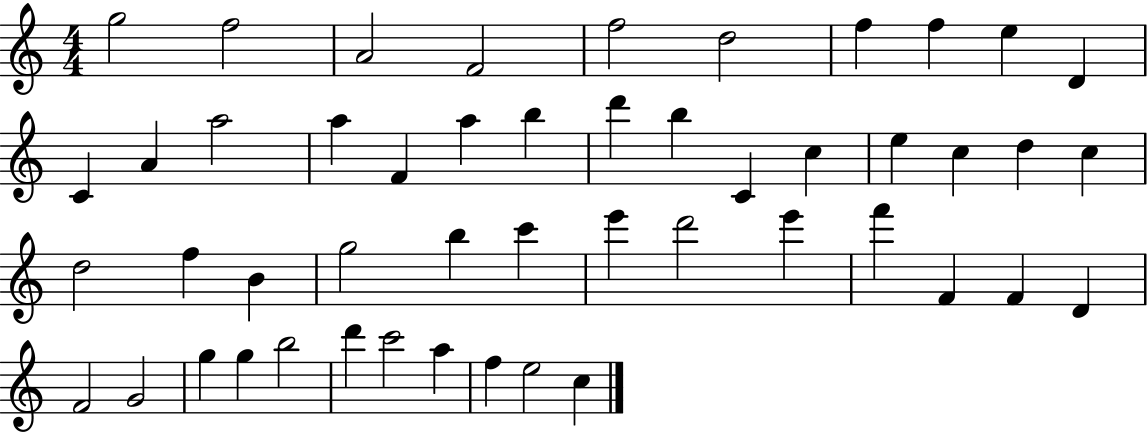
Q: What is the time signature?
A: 4/4